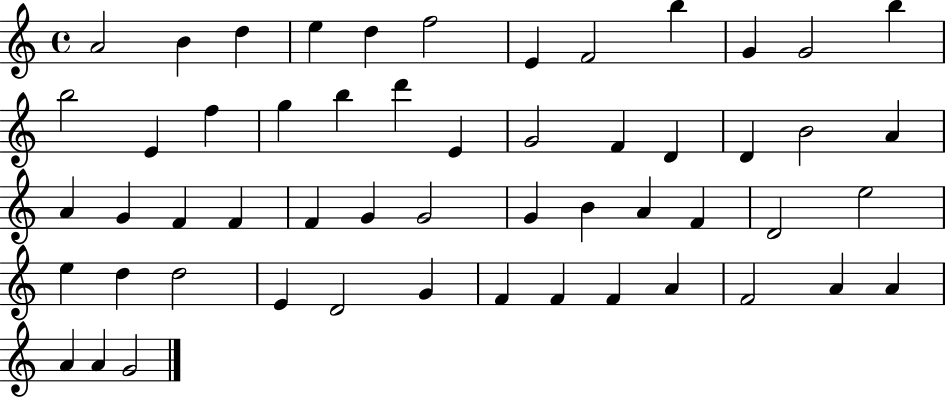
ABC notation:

X:1
T:
M:C
L:1/8
K:C
A4 B2 d2 | e2 d2 f4 | E2 F4 b2 | G2 G4 b2 |
b4 E2 f2 | g2 b2 d'2 E2 | G4 F2 D2 | D2 B4 A2 |
A2 G2 F2 F2 | F2 G2 G4 | G2 B2 A2 F2 | D4 e4 |
e2 d2 d4 | E2 D4 G2 | F2 F2 F2 A2 | F4 A2 A2 |
A2 A2 G4 |]